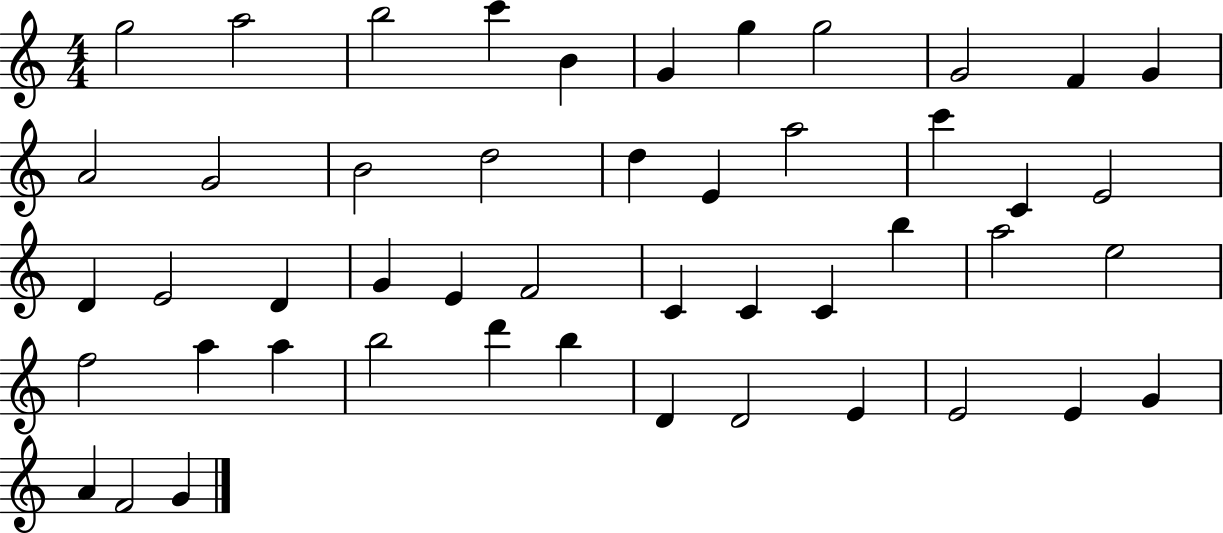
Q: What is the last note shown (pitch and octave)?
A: G4